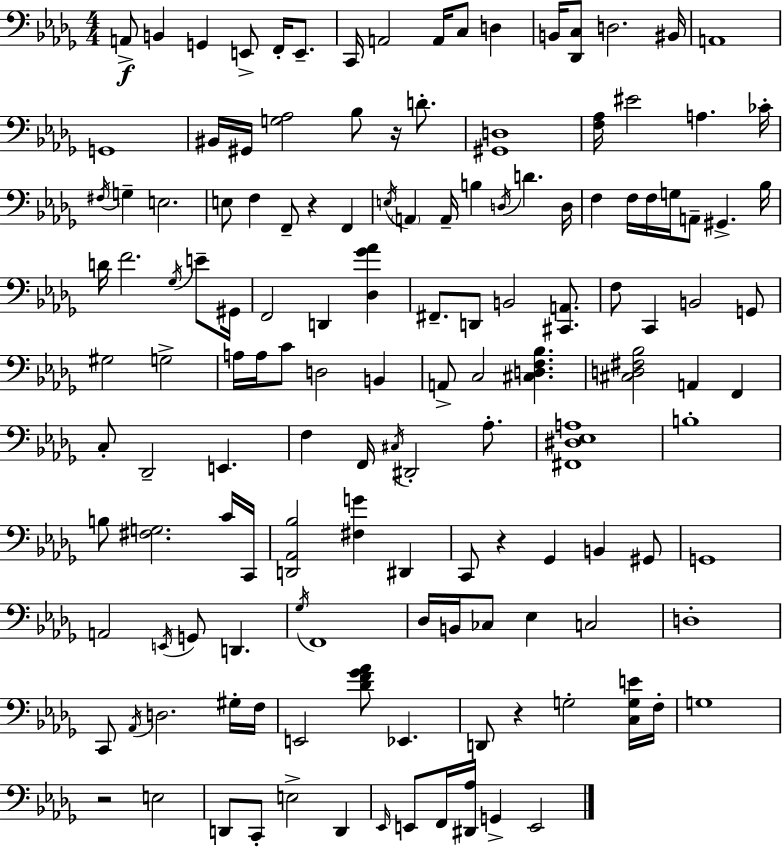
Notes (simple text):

A2/e B2/q G2/q E2/e F2/s E2/e. C2/s A2/h A2/s C3/e D3/q B2/s [Db2,C3]/e D3/h. B#2/s A2/w G2/w B#2/s G#2/s [G3,Ab3]/h Bb3/e R/s D4/e. [G#2,D3]/w [F3,Ab3]/s E#4/h A3/q. Cb4/s {F#3/s} G3/q E3/h. E3/e F3/q F2/e R/q F2/q {E3/s} A2/q A2/s B3/q {D3/s} D4/q. D3/s F3/q F3/s F3/s G3/s A2/e G#2/q. Bb3/s D4/s F4/h. {Gb3/s} E4/e G#2/s F2/h D2/q [Db3,Gb4,Ab4]/q F#2/e. D2/e B2/h [C#2,A2]/e. F3/e C2/q B2/h G2/e G#3/h G3/h A3/s A3/s C4/e D3/h B2/q A2/e C3/h [C#3,D3,F3,Bb3]/q. [C#3,D3,F#3,Bb3]/h A2/q F2/q C3/e Db2/h E2/q. F3/q F2/s {C#3/s} D#2/h Ab3/e. [F#2,D#3,Eb3,A3]/w B3/w B3/e [F#3,G3]/h. C4/s C2/s [D2,Ab2,Bb3]/h [F#3,G4]/q D#2/q C2/e R/q Gb2/q B2/q G#2/e G2/w A2/h {E2/s} G2/e D2/q. {Gb3/s} F2/w Db3/s B2/s Cb3/e Eb3/q C3/h D3/w C2/e {Ab2/s} D3/h. G#3/s F3/s E2/h [Db4,F4,Gb4,Ab4]/e Eb2/q. D2/e R/q G3/h [C3,G3,E4]/s F3/s G3/w R/h E3/h D2/e C2/e E3/h D2/q {Eb2/s} E2/e F2/s [D#2,Ab3]/s G2/q E2/h